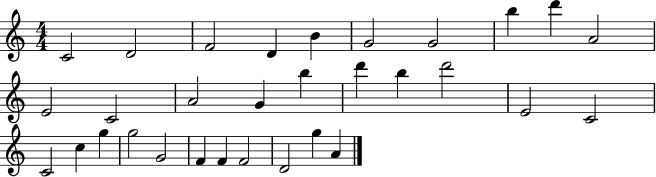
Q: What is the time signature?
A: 4/4